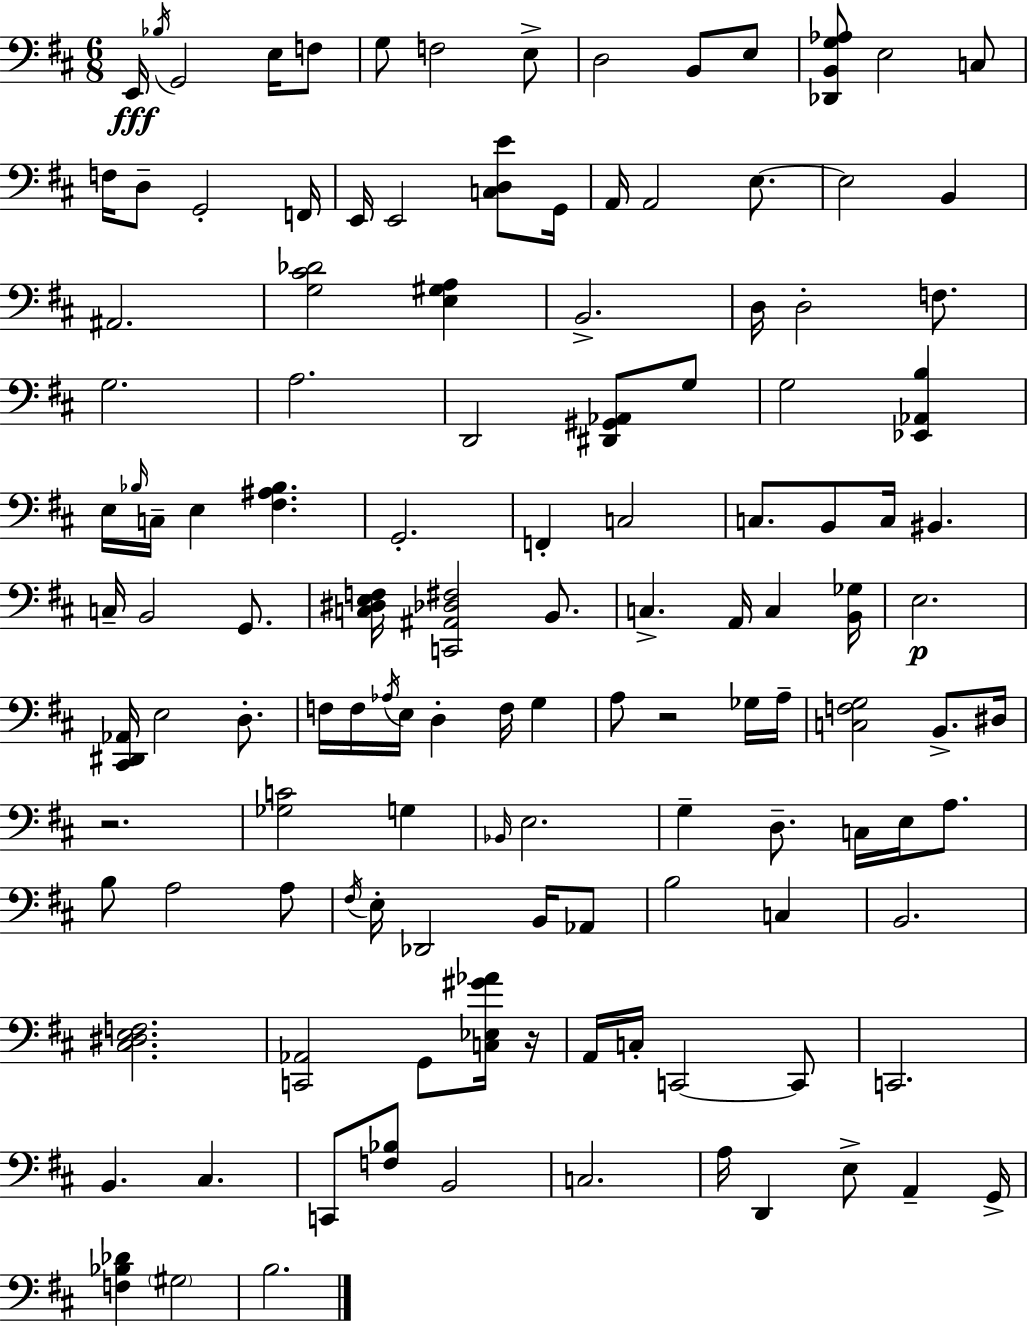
{
  \clef bass
  \numericTimeSignature
  \time 6/8
  \key d \major
  e,16\fff \acciaccatura { bes16 } g,2 e16 f8 | g8 f2 e8-> | d2 b,8 e8 | <des, b, g aes>8 e2 c8 | \break f16 d8-- g,2-. f,16 | e,16 e,2 <c d e'>8 g,16 | a,16 a,2 e8.~ | e2 b,4 | \break ais,2. | <g cis' des'>2 <e gis a>4 | b,2.-> | d16 d2-. f8. | \break g2. | a2. | d,2 <dis, gis, aes,>8 g8 | g2 <ees, aes, b>4 | \break e16 \grace { bes16 } c16-- e4 <fis ais bes>4. | g,2.-. | f,4-. c2 | c8. b,8 c16 bis,4. | \break c16-- b,2 g,8. | <c dis e f>16 <c, ais, des fis>2 b,8. | c4.-> a,16 c4 <b, ges>16 | e2.\p | \break <cis, dis, aes,>16 e2 d8.-. | f16 f16 \acciaccatura { aes16 } e16 d4-. f16 g4 | a8 r2 ges16 a16-- | <c f g>2 b,8.-> dis16 | \break r2. | <ges c'>2 g4 | \grace { bes,16 } e2. | g4-- d8.-- c16 e16 a8. | \break b8 a2 a8 | \acciaccatura { fis16 } e16-. des,2 b,16 aes,8 | b2 c4 | b,2. | \break <cis dis e f>2. | <c, aes,>2 g,8 <c ees gis' aes'>16 r16 | a,16 c16-. c,2~ c,8 | c,2. | \break b,4. cis4. | c,8 <f bes>8 b,2 | c2. | a16 d,4 e8-> a,4-- g,16-> | \break <f bes des'>4 \parenthesize gis2 | b2. | \bar "|."
}